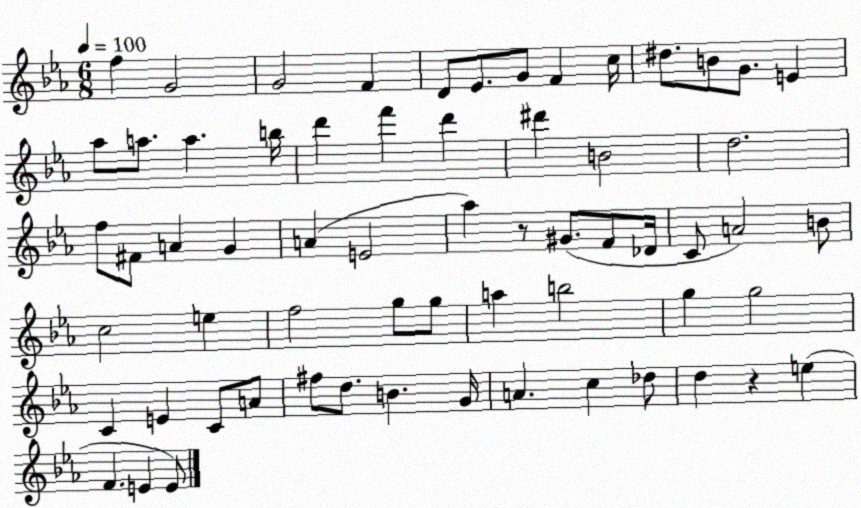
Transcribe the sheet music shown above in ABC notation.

X:1
T:
M:6/8
L:1/8
Q:1/4=100
K:Eb
f2 G4 | G4 F2 | D E3/2 G F2 c/2 | ^d3/2 =B G3/2 =E2 |
a =a3/2 =a3 =b/2 | d'2 f'2 d'2 | ^d'2 =B4 | d6 |
f ^F =A2 G2 | (=A2 =E4 | a2) z (^G3/2 F _D/2 | C =A4) =B |
c4 =e2 | f4 g g | =a2 =b4 | g2 g4 |
C2 =E2 C =A | ^f d3/2 =B3 G/2 | =A3 c2 _d | d2 z2 (=e2 |
F3 =E2 =E) |]